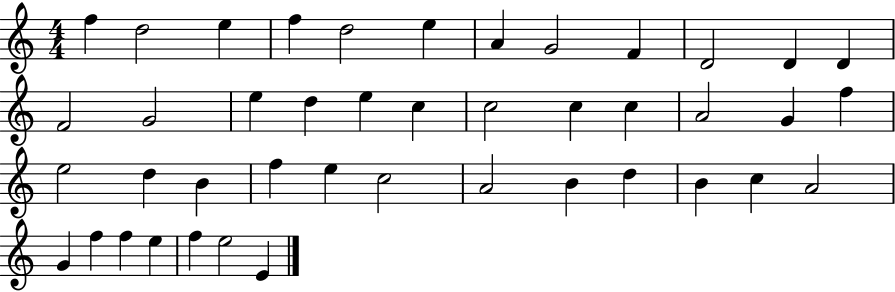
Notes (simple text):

F5/q D5/h E5/q F5/q D5/h E5/q A4/q G4/h F4/q D4/h D4/q D4/q F4/h G4/h E5/q D5/q E5/q C5/q C5/h C5/q C5/q A4/h G4/q F5/q E5/h D5/q B4/q F5/q E5/q C5/h A4/h B4/q D5/q B4/q C5/q A4/h G4/q F5/q F5/q E5/q F5/q E5/h E4/q